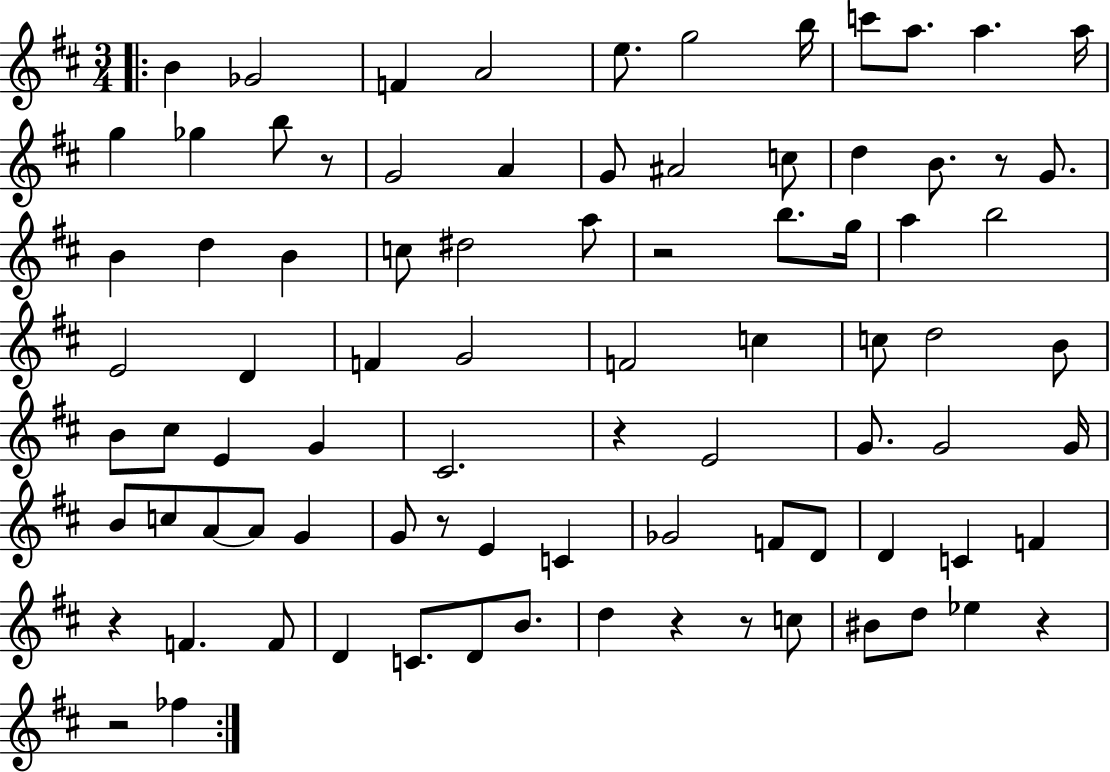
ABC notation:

X:1
T:
M:3/4
L:1/8
K:D
|: B2 _G4 | =F2 A4 | e3/2 g4 b/2 | =c' a3/2 a3 a/2 |
g2 _g2 b z | G4 A2 | G ^A4 =c | d2 B3/2 z G3/2 |
B2 d2 B2 | =c ^d4 a | z4 b3/2 g/2 | a2 b4 |
E4 D2 | =F2 G4 | =F4 =c2 | =c d4 B |
B c E2 G2 | C6 | z2 E4 | G3/2 G4 G/2 |
B =c A- A G2 | G z E2 =C2 | _G4 =F D | D2 =C2 =F2 |
z2 =F3 =F | D2 =C3/2 D B3/2 | d2 z2 z =c | ^B d _e2 z2 |
z4 _f2 :|